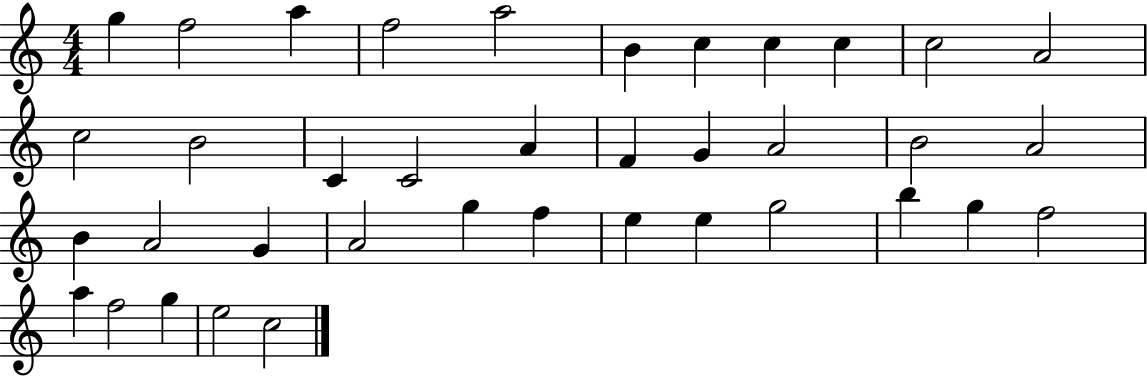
{
  \clef treble
  \numericTimeSignature
  \time 4/4
  \key c \major
  g''4 f''2 a''4 | f''2 a''2 | b'4 c''4 c''4 c''4 | c''2 a'2 | \break c''2 b'2 | c'4 c'2 a'4 | f'4 g'4 a'2 | b'2 a'2 | \break b'4 a'2 g'4 | a'2 g''4 f''4 | e''4 e''4 g''2 | b''4 g''4 f''2 | \break a''4 f''2 g''4 | e''2 c''2 | \bar "|."
}